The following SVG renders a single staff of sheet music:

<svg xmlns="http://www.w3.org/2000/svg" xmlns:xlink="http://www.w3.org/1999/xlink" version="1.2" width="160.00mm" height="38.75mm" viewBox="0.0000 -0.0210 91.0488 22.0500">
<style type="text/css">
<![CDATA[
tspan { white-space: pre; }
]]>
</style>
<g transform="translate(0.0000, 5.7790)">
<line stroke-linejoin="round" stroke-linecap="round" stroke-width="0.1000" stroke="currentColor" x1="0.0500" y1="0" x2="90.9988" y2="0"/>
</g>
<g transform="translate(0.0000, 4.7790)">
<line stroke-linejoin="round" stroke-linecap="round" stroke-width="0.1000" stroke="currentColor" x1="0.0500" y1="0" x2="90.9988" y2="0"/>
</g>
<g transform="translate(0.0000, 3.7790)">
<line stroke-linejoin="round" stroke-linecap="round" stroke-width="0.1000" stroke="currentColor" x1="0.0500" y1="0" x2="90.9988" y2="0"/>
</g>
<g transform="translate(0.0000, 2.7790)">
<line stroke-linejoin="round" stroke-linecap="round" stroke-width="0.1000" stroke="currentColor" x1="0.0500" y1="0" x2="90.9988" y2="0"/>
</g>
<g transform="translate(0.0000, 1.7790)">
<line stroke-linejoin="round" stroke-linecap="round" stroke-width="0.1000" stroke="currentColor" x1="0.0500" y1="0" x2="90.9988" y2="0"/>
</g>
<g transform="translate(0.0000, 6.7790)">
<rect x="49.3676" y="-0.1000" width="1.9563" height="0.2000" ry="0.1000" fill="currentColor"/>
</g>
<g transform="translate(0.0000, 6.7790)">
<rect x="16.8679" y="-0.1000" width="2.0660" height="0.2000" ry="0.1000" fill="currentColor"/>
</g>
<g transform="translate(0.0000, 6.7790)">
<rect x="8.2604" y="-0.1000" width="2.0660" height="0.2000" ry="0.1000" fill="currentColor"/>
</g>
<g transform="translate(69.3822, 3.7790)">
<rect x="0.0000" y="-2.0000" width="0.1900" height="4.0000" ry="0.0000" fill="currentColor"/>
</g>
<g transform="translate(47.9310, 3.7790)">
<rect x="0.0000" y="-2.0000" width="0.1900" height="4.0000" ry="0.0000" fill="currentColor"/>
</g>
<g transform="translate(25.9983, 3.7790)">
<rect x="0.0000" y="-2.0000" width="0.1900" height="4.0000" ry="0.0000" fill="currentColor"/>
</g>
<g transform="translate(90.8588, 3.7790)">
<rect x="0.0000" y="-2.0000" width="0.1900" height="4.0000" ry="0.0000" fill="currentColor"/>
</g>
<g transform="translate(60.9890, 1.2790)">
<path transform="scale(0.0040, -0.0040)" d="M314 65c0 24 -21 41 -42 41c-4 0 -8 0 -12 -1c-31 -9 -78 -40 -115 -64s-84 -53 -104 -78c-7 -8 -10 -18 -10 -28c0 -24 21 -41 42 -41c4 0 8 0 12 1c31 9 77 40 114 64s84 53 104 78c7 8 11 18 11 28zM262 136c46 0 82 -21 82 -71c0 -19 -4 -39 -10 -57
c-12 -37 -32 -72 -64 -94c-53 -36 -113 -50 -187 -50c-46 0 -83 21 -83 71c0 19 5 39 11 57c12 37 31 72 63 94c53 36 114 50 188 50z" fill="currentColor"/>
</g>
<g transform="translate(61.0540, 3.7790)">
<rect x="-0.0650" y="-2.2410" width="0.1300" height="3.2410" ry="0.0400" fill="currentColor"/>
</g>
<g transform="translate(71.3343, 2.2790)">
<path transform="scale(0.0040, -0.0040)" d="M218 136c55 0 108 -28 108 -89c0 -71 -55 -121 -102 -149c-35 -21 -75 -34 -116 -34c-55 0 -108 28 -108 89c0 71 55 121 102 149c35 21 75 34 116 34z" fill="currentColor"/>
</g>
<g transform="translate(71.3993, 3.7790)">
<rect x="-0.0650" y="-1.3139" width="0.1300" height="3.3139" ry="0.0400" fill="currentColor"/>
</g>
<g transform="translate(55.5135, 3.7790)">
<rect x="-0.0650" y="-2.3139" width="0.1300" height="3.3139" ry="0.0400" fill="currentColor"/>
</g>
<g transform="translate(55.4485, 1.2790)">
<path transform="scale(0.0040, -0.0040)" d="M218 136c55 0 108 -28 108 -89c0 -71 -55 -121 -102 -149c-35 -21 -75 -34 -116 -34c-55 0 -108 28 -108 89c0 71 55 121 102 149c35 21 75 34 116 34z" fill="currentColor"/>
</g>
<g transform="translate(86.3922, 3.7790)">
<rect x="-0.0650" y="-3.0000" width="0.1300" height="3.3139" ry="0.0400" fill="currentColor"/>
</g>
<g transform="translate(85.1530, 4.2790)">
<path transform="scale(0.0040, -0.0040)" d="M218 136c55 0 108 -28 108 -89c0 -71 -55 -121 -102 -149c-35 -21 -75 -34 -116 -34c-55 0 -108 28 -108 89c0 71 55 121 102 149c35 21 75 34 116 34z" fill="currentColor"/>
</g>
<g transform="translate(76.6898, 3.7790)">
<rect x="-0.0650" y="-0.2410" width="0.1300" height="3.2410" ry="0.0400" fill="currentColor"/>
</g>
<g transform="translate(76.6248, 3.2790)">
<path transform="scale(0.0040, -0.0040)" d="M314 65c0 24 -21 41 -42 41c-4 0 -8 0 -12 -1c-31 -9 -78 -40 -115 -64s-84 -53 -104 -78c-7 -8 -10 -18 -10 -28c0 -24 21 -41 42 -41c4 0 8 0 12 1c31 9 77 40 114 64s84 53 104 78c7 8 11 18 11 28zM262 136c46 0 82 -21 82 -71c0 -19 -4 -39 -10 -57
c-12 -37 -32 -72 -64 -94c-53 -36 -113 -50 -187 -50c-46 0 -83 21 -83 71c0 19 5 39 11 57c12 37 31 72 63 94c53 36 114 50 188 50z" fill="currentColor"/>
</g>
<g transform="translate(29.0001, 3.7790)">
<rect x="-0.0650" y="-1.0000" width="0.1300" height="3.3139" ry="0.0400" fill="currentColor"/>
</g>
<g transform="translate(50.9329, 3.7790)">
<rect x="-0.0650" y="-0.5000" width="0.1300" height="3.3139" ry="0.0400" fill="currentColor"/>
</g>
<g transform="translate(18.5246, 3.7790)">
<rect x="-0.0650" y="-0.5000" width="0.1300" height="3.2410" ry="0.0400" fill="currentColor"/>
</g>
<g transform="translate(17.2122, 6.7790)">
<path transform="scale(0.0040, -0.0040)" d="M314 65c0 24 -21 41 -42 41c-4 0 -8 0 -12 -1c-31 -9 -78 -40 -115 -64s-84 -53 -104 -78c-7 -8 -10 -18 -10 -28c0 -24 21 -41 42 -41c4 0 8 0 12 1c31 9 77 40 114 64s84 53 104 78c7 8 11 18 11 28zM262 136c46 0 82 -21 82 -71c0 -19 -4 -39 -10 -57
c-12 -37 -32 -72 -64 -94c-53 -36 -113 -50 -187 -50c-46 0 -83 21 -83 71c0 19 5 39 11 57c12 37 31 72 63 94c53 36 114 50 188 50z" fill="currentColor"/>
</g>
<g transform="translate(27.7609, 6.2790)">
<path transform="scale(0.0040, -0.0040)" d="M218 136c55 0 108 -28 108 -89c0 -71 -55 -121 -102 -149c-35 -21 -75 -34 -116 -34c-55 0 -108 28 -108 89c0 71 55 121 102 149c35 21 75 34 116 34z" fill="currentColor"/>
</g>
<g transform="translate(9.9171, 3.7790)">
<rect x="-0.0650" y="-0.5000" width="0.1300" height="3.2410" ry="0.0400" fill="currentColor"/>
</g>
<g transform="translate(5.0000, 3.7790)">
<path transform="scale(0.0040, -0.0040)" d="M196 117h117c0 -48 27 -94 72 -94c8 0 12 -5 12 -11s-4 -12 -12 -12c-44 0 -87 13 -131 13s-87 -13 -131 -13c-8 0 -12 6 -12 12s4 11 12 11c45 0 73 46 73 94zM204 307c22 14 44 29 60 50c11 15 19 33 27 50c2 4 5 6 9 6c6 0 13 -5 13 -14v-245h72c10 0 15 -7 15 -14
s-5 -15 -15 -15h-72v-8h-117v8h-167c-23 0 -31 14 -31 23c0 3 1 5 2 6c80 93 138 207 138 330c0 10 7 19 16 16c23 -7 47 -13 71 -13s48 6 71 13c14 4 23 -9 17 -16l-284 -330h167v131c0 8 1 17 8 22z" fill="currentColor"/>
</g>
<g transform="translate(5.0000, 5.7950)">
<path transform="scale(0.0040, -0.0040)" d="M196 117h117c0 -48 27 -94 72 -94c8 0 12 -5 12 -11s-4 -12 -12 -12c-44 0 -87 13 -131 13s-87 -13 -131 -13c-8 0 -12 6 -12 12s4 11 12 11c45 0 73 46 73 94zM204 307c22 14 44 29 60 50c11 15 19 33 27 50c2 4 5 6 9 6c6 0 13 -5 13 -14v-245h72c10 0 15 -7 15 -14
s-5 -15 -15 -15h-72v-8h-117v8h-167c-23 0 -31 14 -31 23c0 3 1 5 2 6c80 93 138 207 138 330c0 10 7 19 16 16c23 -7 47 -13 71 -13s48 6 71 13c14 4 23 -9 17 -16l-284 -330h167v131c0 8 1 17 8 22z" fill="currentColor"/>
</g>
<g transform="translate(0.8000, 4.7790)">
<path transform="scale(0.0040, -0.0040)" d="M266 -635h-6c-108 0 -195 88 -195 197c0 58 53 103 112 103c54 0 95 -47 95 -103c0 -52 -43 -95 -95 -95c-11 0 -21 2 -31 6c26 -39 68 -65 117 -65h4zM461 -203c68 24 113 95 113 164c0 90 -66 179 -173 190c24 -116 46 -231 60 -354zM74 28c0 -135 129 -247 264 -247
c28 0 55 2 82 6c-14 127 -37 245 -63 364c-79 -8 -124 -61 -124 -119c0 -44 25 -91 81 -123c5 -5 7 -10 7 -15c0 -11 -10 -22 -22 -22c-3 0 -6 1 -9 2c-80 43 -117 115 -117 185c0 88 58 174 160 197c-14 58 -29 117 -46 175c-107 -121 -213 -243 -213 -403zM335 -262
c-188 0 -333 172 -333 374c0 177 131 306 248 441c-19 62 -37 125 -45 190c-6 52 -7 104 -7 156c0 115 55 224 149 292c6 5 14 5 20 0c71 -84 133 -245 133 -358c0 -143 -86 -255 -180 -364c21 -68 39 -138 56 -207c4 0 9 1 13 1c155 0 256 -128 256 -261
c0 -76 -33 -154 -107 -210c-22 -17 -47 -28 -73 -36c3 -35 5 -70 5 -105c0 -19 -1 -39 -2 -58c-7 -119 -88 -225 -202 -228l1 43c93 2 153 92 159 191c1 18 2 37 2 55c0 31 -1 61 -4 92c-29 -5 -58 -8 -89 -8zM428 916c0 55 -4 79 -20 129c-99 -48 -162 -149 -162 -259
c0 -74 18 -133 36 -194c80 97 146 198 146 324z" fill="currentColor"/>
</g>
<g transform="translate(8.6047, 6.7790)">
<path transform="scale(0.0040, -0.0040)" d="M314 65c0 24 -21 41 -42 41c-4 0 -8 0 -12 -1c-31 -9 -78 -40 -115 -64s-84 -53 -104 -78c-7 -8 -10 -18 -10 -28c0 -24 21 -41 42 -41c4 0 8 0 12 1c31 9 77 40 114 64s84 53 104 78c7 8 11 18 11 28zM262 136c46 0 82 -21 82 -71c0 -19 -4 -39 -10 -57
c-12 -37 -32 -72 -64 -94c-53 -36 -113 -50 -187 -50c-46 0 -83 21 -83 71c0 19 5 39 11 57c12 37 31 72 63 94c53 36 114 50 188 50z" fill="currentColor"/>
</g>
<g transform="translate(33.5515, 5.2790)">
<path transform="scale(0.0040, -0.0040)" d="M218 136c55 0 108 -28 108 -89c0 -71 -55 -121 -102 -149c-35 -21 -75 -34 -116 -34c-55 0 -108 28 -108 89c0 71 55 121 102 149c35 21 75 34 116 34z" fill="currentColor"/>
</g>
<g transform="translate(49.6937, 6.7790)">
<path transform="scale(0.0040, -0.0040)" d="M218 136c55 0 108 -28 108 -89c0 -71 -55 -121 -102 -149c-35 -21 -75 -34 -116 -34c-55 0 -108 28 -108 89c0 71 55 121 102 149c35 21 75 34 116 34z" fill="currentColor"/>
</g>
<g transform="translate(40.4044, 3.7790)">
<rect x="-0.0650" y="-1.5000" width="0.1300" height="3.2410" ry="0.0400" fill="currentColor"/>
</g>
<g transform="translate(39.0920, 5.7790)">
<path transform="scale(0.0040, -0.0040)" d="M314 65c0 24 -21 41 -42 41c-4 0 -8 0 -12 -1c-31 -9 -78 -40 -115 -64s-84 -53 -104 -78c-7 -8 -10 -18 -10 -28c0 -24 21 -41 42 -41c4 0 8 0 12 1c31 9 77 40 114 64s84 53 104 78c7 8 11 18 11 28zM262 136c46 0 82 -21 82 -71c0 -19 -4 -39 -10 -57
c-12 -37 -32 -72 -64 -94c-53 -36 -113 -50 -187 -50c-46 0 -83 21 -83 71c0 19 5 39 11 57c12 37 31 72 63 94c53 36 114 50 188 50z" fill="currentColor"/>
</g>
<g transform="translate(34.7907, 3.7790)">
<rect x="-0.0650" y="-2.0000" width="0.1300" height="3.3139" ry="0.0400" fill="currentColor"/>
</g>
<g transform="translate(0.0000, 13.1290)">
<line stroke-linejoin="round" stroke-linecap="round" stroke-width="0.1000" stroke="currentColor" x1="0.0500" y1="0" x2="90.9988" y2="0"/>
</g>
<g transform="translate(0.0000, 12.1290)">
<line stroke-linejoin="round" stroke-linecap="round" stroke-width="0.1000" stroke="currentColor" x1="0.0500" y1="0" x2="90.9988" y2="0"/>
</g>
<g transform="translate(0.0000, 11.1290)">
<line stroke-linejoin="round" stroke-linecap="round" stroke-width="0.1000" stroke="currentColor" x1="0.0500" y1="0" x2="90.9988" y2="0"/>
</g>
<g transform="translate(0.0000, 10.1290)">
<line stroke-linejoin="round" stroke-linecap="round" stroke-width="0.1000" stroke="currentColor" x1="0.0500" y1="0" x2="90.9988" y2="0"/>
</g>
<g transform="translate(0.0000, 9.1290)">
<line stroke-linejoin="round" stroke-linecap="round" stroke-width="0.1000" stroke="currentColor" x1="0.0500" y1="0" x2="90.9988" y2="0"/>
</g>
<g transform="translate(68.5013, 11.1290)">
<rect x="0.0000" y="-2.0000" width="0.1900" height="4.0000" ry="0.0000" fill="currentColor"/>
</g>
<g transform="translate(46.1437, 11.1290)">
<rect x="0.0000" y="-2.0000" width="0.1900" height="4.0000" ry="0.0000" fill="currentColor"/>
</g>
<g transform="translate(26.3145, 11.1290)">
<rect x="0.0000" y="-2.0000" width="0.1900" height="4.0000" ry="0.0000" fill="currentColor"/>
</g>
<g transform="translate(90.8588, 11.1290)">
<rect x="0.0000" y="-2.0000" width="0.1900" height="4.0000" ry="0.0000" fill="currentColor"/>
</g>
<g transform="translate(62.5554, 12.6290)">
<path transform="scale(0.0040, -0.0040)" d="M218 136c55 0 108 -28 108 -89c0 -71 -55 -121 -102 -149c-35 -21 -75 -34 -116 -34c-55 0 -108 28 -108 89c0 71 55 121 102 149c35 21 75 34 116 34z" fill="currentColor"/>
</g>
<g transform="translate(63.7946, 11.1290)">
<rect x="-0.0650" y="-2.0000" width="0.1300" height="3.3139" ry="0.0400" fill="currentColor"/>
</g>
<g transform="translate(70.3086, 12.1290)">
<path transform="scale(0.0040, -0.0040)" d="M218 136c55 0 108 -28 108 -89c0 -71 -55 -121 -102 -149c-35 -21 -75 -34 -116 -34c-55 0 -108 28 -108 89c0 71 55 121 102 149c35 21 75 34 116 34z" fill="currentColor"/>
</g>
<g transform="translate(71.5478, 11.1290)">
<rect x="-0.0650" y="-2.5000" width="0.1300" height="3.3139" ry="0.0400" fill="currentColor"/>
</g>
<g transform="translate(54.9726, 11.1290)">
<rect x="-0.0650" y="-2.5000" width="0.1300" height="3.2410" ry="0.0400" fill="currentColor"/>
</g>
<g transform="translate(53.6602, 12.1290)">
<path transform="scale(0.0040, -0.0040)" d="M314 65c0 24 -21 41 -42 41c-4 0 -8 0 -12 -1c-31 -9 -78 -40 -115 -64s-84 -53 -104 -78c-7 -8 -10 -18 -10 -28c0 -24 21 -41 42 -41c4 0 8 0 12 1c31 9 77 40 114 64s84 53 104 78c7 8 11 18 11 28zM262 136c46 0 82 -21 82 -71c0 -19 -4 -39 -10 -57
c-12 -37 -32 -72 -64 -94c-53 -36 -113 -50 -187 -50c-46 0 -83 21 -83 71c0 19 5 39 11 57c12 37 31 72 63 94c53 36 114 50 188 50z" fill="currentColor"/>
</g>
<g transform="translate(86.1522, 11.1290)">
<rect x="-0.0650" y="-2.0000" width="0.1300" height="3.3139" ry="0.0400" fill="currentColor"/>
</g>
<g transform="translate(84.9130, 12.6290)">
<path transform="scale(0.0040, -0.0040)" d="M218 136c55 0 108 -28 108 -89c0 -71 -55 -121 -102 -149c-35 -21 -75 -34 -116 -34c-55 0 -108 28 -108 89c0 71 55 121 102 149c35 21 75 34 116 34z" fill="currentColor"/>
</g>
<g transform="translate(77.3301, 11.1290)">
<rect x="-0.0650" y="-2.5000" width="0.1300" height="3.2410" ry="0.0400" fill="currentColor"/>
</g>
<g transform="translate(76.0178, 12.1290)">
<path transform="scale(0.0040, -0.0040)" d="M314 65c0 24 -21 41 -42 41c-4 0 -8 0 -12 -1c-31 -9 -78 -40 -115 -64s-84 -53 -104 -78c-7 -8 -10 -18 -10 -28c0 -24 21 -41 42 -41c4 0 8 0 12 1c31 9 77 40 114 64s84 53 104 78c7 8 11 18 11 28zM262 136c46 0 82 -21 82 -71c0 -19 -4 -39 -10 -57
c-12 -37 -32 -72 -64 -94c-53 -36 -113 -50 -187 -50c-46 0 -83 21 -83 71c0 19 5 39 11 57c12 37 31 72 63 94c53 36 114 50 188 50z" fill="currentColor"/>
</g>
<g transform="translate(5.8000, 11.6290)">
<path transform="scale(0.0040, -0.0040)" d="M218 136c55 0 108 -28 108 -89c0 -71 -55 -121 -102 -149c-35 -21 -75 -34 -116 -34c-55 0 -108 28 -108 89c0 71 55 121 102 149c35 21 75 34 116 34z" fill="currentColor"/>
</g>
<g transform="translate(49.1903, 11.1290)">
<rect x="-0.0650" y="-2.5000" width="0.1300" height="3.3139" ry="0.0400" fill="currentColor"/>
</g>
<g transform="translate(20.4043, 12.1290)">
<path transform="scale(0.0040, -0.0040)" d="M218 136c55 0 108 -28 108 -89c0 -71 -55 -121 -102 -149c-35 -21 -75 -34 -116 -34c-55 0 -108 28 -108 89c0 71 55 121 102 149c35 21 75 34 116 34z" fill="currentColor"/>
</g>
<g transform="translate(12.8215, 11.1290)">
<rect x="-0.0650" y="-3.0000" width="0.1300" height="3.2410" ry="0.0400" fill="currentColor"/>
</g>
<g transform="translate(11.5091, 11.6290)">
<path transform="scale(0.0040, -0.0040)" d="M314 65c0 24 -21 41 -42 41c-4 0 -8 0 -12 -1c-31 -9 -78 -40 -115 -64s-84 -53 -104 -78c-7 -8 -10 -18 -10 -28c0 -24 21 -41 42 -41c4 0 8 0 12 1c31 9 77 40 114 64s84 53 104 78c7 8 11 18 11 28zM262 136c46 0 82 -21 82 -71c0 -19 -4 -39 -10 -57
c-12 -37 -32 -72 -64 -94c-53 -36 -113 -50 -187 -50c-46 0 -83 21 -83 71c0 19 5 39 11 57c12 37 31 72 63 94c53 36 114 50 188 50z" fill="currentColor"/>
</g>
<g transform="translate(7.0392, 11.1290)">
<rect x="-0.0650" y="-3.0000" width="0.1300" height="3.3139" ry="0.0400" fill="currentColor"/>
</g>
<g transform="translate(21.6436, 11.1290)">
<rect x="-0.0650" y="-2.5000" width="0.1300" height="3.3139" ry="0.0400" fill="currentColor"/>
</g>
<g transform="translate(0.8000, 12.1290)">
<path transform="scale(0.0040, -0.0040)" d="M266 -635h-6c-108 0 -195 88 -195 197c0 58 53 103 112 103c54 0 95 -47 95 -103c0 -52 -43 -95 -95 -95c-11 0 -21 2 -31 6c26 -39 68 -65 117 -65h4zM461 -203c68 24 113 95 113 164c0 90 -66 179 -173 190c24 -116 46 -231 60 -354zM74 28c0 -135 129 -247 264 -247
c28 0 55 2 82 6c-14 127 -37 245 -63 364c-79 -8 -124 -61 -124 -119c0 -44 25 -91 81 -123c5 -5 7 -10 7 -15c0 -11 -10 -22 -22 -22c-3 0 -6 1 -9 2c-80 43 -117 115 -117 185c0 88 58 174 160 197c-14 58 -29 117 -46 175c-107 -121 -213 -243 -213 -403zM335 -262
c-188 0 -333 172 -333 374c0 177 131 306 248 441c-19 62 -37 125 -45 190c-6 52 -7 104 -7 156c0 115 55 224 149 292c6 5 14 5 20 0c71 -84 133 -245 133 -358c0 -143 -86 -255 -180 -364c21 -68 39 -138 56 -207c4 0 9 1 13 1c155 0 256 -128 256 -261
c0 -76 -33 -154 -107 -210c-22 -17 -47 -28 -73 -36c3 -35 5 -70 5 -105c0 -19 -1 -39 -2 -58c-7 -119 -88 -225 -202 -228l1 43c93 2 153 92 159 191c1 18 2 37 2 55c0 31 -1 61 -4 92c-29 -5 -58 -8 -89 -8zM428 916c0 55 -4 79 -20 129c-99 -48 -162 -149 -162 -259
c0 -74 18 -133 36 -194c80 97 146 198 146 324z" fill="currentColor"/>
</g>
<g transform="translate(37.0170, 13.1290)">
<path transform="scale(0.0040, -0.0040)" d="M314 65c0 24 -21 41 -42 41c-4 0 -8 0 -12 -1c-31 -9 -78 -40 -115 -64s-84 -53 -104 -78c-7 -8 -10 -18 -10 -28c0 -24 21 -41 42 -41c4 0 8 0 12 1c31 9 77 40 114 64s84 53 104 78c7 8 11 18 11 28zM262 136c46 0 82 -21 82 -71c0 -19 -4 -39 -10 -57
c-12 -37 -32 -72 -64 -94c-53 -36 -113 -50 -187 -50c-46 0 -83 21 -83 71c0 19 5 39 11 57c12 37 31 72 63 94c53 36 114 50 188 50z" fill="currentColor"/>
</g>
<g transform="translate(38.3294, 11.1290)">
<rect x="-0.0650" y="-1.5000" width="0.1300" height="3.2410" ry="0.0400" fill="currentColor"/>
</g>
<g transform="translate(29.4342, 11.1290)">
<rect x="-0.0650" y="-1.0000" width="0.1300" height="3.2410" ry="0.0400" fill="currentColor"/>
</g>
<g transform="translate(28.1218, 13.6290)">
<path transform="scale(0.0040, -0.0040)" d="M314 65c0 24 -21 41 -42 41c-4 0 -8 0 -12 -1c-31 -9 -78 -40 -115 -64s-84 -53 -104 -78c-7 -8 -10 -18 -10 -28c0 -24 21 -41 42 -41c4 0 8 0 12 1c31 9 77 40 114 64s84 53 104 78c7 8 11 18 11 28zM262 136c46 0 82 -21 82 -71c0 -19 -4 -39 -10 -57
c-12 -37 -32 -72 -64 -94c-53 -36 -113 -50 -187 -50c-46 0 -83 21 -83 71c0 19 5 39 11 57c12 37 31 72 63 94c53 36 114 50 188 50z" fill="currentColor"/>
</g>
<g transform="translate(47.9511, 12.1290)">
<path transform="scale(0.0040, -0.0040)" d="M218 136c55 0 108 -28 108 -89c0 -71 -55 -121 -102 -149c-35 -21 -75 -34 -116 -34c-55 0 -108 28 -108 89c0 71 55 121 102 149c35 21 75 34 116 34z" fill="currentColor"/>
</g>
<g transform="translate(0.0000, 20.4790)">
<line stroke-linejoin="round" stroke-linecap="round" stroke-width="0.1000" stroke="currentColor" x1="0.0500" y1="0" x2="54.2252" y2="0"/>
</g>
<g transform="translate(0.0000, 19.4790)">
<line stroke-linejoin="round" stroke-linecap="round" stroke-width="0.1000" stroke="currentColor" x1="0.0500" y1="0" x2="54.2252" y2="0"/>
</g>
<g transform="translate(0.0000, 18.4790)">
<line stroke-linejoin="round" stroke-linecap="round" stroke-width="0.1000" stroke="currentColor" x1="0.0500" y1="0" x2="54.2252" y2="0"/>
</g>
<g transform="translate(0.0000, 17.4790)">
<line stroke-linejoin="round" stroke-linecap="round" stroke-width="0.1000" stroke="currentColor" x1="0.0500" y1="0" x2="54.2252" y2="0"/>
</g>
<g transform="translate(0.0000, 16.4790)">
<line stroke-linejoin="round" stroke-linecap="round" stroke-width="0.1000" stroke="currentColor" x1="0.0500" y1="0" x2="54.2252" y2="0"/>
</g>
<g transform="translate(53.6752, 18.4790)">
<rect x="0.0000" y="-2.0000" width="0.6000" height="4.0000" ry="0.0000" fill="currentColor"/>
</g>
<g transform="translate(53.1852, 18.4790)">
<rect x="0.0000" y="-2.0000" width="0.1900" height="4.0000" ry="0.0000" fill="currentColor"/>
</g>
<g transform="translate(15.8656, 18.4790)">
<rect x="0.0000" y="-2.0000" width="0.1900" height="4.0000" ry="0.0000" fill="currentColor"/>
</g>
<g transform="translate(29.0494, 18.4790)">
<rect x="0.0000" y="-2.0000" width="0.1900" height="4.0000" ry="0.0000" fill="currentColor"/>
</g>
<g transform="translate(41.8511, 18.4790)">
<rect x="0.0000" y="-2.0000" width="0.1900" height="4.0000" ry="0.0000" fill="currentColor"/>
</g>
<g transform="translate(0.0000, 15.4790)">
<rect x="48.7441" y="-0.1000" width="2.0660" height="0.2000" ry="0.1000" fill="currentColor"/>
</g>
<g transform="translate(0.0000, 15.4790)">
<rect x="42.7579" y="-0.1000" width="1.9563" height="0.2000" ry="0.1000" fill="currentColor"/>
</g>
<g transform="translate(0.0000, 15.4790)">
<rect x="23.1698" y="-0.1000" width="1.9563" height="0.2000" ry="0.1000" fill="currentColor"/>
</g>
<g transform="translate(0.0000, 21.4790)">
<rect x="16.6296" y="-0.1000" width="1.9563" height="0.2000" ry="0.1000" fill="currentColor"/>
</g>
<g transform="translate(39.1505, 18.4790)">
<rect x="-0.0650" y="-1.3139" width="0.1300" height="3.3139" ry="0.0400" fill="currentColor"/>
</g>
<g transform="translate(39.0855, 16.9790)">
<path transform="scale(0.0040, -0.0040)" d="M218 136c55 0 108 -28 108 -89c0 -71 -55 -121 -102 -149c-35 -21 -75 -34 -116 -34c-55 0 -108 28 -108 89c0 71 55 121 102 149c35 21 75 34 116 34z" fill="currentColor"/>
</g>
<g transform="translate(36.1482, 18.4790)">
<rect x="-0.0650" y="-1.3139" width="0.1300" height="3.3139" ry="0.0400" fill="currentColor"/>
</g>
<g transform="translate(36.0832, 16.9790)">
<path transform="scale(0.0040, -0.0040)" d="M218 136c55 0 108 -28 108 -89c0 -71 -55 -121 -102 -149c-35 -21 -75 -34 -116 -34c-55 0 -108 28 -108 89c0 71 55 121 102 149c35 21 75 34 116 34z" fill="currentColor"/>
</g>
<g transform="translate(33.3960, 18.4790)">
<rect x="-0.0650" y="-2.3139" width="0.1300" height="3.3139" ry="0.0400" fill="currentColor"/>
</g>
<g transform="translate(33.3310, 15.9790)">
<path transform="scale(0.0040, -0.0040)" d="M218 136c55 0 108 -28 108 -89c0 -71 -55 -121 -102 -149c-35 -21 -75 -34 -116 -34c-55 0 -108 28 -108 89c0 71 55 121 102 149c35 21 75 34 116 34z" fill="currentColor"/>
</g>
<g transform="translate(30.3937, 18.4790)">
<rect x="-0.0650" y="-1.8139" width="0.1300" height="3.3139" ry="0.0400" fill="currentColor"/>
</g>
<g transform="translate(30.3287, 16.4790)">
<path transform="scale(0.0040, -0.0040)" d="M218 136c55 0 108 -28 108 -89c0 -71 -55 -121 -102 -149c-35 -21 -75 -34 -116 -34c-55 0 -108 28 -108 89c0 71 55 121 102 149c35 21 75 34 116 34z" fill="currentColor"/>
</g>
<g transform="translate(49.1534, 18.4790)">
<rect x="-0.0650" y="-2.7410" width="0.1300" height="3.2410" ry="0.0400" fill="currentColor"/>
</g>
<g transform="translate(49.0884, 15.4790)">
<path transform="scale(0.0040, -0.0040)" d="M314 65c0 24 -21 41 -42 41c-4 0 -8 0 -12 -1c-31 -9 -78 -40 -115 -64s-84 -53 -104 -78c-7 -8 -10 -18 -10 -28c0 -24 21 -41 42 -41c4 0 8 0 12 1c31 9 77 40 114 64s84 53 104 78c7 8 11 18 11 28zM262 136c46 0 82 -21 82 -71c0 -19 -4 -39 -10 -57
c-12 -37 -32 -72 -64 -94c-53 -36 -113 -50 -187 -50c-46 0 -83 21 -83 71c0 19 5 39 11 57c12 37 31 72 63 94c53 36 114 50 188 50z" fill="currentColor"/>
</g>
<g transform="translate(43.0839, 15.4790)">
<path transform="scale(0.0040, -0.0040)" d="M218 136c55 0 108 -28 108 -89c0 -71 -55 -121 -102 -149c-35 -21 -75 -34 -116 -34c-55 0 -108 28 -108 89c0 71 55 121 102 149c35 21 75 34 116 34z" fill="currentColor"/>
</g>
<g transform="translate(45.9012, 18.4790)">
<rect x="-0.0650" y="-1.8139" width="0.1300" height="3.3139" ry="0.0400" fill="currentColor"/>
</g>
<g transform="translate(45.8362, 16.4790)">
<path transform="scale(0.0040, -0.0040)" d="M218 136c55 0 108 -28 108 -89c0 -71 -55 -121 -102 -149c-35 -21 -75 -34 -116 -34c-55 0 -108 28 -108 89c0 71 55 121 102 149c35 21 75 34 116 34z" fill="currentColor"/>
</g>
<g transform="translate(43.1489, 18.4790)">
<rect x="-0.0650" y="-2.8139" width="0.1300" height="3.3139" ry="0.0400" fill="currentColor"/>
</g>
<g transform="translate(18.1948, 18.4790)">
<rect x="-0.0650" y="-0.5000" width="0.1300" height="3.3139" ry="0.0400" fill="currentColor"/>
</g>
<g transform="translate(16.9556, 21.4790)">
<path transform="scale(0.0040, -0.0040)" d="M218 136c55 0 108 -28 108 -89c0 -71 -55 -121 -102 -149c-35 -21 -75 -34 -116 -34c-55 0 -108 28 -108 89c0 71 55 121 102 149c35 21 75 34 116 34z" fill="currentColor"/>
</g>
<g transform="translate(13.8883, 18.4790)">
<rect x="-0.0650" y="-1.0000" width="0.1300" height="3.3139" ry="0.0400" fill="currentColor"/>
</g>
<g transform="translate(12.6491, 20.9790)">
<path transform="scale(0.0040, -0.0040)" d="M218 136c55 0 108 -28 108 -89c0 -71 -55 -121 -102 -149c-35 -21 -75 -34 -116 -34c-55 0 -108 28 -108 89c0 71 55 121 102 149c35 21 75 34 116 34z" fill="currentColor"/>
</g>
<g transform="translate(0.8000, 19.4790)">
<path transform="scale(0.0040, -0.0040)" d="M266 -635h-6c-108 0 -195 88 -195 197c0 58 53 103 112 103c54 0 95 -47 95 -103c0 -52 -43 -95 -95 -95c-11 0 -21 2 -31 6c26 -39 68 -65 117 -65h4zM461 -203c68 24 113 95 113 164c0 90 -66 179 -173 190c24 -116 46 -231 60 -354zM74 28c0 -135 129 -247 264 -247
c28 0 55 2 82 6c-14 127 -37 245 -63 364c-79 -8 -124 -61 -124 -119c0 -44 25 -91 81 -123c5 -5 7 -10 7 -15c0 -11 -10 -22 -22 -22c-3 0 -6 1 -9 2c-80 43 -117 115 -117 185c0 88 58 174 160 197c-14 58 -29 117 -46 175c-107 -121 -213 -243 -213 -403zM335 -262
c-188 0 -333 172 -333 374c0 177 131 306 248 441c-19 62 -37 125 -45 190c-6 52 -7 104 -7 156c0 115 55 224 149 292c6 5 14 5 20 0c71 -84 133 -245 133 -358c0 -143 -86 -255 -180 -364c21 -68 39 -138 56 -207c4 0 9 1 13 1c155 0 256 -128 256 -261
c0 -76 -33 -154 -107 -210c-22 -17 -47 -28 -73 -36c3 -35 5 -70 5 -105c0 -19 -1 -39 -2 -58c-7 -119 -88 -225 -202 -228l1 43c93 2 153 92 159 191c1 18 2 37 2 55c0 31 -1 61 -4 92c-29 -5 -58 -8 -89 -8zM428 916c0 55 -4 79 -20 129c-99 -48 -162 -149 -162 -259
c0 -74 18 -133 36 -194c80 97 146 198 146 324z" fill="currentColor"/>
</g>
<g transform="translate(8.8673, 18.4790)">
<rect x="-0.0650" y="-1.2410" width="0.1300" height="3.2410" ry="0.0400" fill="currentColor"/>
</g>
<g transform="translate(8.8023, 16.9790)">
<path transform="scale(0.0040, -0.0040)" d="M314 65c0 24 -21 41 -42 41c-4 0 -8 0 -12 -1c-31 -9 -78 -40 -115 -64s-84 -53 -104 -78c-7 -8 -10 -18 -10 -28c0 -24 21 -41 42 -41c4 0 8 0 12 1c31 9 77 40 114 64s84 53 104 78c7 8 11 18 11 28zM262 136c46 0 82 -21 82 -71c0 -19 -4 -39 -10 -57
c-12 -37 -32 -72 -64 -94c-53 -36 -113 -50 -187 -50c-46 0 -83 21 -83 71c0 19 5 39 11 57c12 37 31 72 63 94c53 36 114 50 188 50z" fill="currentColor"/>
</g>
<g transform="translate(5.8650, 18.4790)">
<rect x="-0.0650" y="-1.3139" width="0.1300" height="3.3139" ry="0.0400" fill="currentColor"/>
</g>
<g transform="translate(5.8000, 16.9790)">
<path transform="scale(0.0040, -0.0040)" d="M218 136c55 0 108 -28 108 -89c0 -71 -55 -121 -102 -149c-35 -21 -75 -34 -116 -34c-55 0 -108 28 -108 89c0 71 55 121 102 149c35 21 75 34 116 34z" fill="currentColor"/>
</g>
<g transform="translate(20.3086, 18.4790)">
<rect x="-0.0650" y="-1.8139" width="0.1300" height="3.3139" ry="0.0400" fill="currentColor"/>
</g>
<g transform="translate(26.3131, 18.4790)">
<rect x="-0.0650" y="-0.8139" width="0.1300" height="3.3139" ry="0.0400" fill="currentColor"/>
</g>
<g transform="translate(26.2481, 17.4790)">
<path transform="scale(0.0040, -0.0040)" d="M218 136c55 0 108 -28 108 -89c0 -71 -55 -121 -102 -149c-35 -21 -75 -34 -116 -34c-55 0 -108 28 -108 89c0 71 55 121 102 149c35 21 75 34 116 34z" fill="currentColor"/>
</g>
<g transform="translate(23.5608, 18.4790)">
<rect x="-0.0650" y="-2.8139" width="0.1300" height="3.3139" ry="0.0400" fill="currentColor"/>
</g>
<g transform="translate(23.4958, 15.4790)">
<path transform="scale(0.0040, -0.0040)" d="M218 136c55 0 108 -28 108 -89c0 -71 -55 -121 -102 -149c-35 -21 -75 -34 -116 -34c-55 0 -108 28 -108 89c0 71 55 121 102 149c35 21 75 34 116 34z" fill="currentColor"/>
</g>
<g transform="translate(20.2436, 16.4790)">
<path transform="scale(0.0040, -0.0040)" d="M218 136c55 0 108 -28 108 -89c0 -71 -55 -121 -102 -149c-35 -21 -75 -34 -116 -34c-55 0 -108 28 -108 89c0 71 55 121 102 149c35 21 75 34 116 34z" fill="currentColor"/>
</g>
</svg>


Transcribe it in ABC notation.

X:1
T:
M:4/4
L:1/8
K:C
C4 C4 | D2 F2 E4 | C2 g2 g4 | e2 c4 A2 |
A2 A4 G2 | D4 E4 | G2 G4 F2 | G2 G4 F2 |
e2 e4 D2 | C2 f2 a2 d2 | f2 g2 e2 e2 | a2 f2 a4 |]